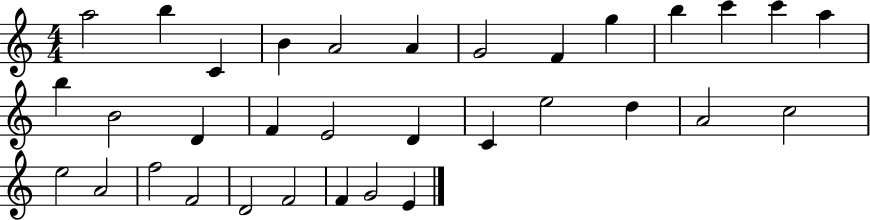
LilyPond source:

{
  \clef treble
  \numericTimeSignature
  \time 4/4
  \key c \major
  a''2 b''4 c'4 | b'4 a'2 a'4 | g'2 f'4 g''4 | b''4 c'''4 c'''4 a''4 | \break b''4 b'2 d'4 | f'4 e'2 d'4 | c'4 e''2 d''4 | a'2 c''2 | \break e''2 a'2 | f''2 f'2 | d'2 f'2 | f'4 g'2 e'4 | \break \bar "|."
}